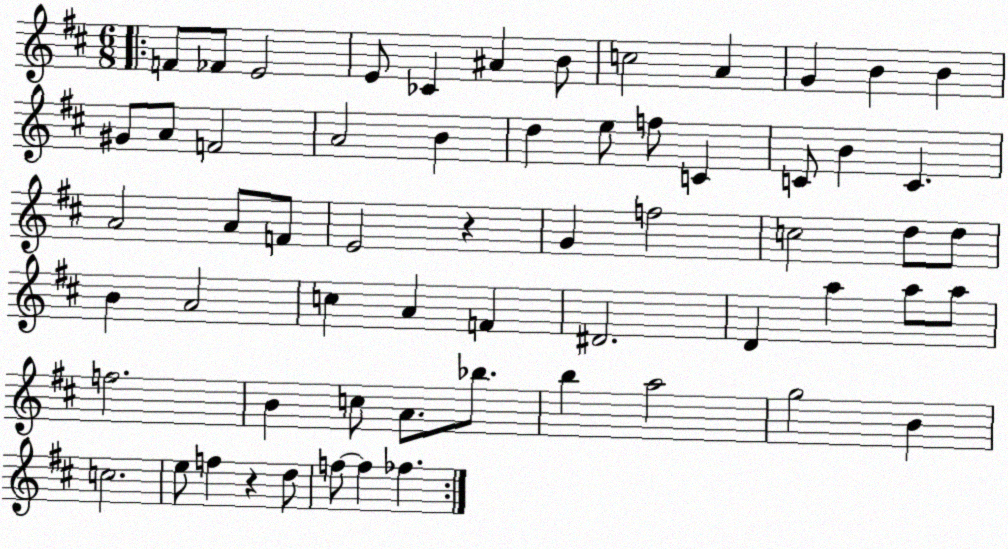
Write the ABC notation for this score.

X:1
T:
M:6/8
L:1/8
K:D
|: =F _F E4 | E _C2 ^A2 B | =c4 A2 | G2 B2 B2 |
^G A =F4 | A4 B2 | d2 e =f =C2 | =C B2 =C3 |
A4 A =F | E4 z2 | G2 =f4 | =c4 d d |
B2 A4 | =c2 A2 =F2 | ^D6 | D2 a2 a a |
=f6 | B2 =c A3/2 _b3/2 | b2 a4 | g4 B2 |
=c6 | e =f2 z2 d | =f- =f2 _f3 :|